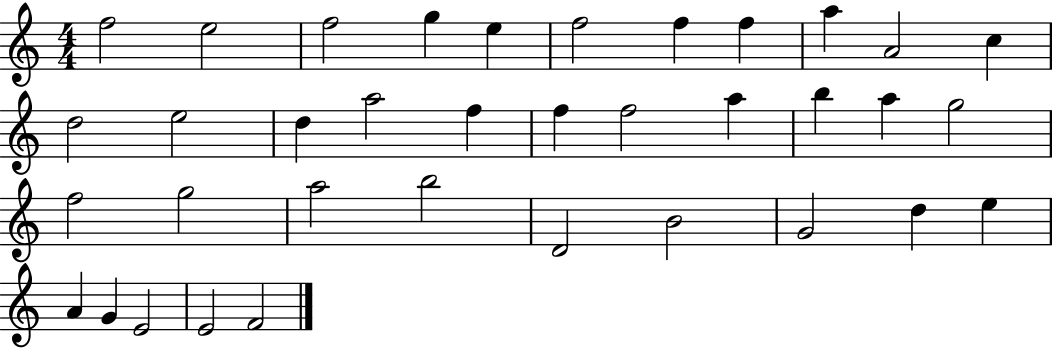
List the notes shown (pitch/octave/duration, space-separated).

F5/h E5/h F5/h G5/q E5/q F5/h F5/q F5/q A5/q A4/h C5/q D5/h E5/h D5/q A5/h F5/q F5/q F5/h A5/q B5/q A5/q G5/h F5/h G5/h A5/h B5/h D4/h B4/h G4/h D5/q E5/q A4/q G4/q E4/h E4/h F4/h